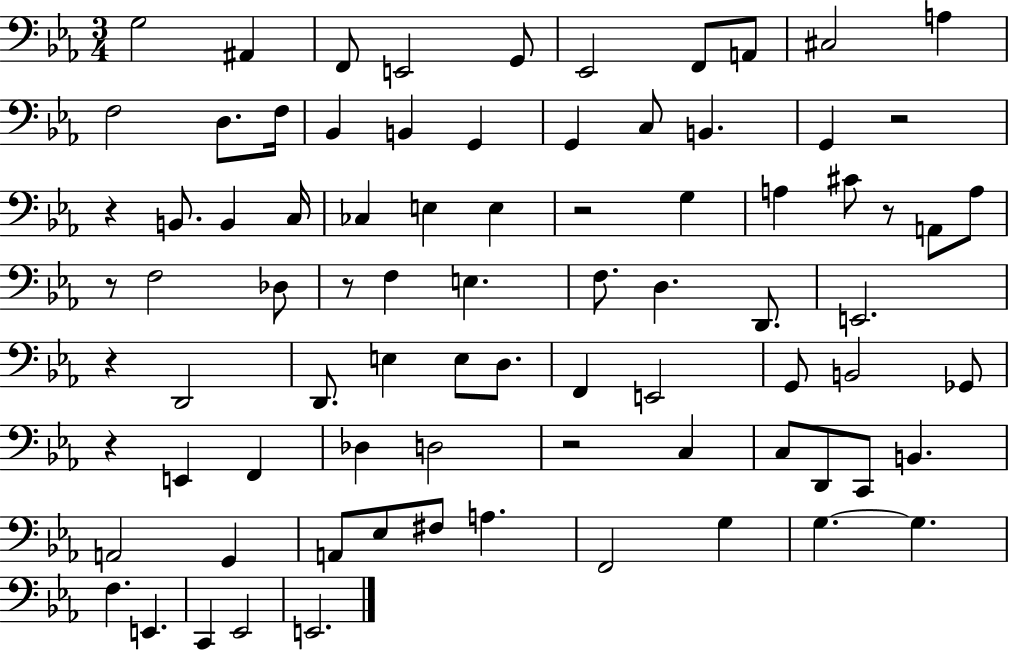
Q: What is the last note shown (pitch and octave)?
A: E2